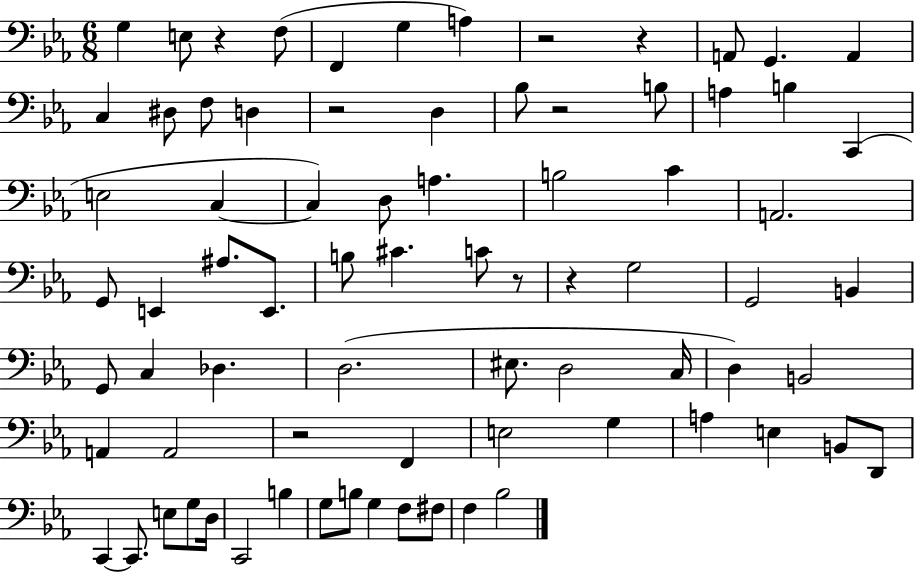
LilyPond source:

{
  \clef bass
  \numericTimeSignature
  \time 6/8
  \key ees \major
  g4 e8 r4 f8( | f,4 g4 a4) | r2 r4 | a,8 g,4. a,4 | \break c4 dis8 f8 d4 | r2 d4 | bes8 r2 b8 | a4 b4 c,4( | \break e2 c4~ | c4) d8 a4. | b2 c'4 | a,2. | \break g,8 e,4 ais8. e,8. | b8 cis'4. c'8 r8 | r4 g2 | g,2 b,4 | \break g,8 c4 des4. | d2.( | eis8. d2 c16 | d4) b,2 | \break a,4 a,2 | r2 f,4 | e2 g4 | a4 e4 b,8 d,8 | \break c,4~ c,8. e8 g8 d16 | c,2 b4 | g8 b8 g4 f8 fis8 | f4 bes2 | \break \bar "|."
}